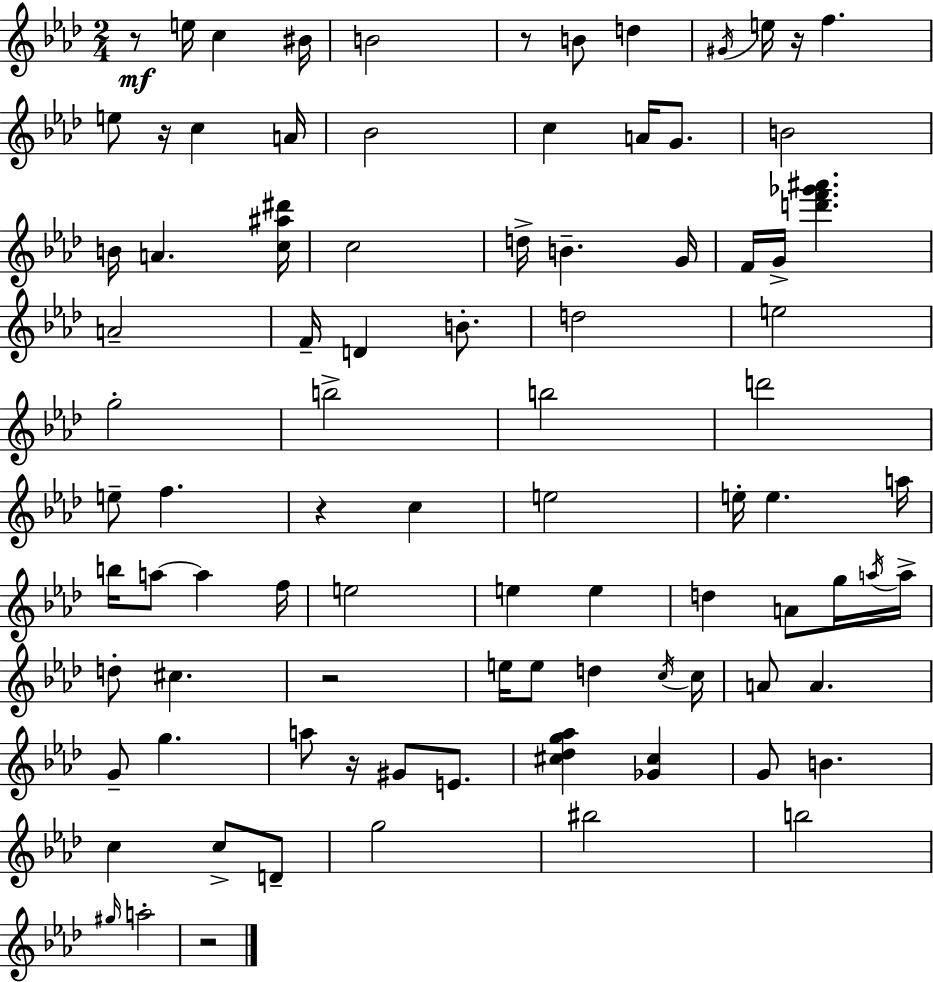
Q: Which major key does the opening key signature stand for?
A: Ab major